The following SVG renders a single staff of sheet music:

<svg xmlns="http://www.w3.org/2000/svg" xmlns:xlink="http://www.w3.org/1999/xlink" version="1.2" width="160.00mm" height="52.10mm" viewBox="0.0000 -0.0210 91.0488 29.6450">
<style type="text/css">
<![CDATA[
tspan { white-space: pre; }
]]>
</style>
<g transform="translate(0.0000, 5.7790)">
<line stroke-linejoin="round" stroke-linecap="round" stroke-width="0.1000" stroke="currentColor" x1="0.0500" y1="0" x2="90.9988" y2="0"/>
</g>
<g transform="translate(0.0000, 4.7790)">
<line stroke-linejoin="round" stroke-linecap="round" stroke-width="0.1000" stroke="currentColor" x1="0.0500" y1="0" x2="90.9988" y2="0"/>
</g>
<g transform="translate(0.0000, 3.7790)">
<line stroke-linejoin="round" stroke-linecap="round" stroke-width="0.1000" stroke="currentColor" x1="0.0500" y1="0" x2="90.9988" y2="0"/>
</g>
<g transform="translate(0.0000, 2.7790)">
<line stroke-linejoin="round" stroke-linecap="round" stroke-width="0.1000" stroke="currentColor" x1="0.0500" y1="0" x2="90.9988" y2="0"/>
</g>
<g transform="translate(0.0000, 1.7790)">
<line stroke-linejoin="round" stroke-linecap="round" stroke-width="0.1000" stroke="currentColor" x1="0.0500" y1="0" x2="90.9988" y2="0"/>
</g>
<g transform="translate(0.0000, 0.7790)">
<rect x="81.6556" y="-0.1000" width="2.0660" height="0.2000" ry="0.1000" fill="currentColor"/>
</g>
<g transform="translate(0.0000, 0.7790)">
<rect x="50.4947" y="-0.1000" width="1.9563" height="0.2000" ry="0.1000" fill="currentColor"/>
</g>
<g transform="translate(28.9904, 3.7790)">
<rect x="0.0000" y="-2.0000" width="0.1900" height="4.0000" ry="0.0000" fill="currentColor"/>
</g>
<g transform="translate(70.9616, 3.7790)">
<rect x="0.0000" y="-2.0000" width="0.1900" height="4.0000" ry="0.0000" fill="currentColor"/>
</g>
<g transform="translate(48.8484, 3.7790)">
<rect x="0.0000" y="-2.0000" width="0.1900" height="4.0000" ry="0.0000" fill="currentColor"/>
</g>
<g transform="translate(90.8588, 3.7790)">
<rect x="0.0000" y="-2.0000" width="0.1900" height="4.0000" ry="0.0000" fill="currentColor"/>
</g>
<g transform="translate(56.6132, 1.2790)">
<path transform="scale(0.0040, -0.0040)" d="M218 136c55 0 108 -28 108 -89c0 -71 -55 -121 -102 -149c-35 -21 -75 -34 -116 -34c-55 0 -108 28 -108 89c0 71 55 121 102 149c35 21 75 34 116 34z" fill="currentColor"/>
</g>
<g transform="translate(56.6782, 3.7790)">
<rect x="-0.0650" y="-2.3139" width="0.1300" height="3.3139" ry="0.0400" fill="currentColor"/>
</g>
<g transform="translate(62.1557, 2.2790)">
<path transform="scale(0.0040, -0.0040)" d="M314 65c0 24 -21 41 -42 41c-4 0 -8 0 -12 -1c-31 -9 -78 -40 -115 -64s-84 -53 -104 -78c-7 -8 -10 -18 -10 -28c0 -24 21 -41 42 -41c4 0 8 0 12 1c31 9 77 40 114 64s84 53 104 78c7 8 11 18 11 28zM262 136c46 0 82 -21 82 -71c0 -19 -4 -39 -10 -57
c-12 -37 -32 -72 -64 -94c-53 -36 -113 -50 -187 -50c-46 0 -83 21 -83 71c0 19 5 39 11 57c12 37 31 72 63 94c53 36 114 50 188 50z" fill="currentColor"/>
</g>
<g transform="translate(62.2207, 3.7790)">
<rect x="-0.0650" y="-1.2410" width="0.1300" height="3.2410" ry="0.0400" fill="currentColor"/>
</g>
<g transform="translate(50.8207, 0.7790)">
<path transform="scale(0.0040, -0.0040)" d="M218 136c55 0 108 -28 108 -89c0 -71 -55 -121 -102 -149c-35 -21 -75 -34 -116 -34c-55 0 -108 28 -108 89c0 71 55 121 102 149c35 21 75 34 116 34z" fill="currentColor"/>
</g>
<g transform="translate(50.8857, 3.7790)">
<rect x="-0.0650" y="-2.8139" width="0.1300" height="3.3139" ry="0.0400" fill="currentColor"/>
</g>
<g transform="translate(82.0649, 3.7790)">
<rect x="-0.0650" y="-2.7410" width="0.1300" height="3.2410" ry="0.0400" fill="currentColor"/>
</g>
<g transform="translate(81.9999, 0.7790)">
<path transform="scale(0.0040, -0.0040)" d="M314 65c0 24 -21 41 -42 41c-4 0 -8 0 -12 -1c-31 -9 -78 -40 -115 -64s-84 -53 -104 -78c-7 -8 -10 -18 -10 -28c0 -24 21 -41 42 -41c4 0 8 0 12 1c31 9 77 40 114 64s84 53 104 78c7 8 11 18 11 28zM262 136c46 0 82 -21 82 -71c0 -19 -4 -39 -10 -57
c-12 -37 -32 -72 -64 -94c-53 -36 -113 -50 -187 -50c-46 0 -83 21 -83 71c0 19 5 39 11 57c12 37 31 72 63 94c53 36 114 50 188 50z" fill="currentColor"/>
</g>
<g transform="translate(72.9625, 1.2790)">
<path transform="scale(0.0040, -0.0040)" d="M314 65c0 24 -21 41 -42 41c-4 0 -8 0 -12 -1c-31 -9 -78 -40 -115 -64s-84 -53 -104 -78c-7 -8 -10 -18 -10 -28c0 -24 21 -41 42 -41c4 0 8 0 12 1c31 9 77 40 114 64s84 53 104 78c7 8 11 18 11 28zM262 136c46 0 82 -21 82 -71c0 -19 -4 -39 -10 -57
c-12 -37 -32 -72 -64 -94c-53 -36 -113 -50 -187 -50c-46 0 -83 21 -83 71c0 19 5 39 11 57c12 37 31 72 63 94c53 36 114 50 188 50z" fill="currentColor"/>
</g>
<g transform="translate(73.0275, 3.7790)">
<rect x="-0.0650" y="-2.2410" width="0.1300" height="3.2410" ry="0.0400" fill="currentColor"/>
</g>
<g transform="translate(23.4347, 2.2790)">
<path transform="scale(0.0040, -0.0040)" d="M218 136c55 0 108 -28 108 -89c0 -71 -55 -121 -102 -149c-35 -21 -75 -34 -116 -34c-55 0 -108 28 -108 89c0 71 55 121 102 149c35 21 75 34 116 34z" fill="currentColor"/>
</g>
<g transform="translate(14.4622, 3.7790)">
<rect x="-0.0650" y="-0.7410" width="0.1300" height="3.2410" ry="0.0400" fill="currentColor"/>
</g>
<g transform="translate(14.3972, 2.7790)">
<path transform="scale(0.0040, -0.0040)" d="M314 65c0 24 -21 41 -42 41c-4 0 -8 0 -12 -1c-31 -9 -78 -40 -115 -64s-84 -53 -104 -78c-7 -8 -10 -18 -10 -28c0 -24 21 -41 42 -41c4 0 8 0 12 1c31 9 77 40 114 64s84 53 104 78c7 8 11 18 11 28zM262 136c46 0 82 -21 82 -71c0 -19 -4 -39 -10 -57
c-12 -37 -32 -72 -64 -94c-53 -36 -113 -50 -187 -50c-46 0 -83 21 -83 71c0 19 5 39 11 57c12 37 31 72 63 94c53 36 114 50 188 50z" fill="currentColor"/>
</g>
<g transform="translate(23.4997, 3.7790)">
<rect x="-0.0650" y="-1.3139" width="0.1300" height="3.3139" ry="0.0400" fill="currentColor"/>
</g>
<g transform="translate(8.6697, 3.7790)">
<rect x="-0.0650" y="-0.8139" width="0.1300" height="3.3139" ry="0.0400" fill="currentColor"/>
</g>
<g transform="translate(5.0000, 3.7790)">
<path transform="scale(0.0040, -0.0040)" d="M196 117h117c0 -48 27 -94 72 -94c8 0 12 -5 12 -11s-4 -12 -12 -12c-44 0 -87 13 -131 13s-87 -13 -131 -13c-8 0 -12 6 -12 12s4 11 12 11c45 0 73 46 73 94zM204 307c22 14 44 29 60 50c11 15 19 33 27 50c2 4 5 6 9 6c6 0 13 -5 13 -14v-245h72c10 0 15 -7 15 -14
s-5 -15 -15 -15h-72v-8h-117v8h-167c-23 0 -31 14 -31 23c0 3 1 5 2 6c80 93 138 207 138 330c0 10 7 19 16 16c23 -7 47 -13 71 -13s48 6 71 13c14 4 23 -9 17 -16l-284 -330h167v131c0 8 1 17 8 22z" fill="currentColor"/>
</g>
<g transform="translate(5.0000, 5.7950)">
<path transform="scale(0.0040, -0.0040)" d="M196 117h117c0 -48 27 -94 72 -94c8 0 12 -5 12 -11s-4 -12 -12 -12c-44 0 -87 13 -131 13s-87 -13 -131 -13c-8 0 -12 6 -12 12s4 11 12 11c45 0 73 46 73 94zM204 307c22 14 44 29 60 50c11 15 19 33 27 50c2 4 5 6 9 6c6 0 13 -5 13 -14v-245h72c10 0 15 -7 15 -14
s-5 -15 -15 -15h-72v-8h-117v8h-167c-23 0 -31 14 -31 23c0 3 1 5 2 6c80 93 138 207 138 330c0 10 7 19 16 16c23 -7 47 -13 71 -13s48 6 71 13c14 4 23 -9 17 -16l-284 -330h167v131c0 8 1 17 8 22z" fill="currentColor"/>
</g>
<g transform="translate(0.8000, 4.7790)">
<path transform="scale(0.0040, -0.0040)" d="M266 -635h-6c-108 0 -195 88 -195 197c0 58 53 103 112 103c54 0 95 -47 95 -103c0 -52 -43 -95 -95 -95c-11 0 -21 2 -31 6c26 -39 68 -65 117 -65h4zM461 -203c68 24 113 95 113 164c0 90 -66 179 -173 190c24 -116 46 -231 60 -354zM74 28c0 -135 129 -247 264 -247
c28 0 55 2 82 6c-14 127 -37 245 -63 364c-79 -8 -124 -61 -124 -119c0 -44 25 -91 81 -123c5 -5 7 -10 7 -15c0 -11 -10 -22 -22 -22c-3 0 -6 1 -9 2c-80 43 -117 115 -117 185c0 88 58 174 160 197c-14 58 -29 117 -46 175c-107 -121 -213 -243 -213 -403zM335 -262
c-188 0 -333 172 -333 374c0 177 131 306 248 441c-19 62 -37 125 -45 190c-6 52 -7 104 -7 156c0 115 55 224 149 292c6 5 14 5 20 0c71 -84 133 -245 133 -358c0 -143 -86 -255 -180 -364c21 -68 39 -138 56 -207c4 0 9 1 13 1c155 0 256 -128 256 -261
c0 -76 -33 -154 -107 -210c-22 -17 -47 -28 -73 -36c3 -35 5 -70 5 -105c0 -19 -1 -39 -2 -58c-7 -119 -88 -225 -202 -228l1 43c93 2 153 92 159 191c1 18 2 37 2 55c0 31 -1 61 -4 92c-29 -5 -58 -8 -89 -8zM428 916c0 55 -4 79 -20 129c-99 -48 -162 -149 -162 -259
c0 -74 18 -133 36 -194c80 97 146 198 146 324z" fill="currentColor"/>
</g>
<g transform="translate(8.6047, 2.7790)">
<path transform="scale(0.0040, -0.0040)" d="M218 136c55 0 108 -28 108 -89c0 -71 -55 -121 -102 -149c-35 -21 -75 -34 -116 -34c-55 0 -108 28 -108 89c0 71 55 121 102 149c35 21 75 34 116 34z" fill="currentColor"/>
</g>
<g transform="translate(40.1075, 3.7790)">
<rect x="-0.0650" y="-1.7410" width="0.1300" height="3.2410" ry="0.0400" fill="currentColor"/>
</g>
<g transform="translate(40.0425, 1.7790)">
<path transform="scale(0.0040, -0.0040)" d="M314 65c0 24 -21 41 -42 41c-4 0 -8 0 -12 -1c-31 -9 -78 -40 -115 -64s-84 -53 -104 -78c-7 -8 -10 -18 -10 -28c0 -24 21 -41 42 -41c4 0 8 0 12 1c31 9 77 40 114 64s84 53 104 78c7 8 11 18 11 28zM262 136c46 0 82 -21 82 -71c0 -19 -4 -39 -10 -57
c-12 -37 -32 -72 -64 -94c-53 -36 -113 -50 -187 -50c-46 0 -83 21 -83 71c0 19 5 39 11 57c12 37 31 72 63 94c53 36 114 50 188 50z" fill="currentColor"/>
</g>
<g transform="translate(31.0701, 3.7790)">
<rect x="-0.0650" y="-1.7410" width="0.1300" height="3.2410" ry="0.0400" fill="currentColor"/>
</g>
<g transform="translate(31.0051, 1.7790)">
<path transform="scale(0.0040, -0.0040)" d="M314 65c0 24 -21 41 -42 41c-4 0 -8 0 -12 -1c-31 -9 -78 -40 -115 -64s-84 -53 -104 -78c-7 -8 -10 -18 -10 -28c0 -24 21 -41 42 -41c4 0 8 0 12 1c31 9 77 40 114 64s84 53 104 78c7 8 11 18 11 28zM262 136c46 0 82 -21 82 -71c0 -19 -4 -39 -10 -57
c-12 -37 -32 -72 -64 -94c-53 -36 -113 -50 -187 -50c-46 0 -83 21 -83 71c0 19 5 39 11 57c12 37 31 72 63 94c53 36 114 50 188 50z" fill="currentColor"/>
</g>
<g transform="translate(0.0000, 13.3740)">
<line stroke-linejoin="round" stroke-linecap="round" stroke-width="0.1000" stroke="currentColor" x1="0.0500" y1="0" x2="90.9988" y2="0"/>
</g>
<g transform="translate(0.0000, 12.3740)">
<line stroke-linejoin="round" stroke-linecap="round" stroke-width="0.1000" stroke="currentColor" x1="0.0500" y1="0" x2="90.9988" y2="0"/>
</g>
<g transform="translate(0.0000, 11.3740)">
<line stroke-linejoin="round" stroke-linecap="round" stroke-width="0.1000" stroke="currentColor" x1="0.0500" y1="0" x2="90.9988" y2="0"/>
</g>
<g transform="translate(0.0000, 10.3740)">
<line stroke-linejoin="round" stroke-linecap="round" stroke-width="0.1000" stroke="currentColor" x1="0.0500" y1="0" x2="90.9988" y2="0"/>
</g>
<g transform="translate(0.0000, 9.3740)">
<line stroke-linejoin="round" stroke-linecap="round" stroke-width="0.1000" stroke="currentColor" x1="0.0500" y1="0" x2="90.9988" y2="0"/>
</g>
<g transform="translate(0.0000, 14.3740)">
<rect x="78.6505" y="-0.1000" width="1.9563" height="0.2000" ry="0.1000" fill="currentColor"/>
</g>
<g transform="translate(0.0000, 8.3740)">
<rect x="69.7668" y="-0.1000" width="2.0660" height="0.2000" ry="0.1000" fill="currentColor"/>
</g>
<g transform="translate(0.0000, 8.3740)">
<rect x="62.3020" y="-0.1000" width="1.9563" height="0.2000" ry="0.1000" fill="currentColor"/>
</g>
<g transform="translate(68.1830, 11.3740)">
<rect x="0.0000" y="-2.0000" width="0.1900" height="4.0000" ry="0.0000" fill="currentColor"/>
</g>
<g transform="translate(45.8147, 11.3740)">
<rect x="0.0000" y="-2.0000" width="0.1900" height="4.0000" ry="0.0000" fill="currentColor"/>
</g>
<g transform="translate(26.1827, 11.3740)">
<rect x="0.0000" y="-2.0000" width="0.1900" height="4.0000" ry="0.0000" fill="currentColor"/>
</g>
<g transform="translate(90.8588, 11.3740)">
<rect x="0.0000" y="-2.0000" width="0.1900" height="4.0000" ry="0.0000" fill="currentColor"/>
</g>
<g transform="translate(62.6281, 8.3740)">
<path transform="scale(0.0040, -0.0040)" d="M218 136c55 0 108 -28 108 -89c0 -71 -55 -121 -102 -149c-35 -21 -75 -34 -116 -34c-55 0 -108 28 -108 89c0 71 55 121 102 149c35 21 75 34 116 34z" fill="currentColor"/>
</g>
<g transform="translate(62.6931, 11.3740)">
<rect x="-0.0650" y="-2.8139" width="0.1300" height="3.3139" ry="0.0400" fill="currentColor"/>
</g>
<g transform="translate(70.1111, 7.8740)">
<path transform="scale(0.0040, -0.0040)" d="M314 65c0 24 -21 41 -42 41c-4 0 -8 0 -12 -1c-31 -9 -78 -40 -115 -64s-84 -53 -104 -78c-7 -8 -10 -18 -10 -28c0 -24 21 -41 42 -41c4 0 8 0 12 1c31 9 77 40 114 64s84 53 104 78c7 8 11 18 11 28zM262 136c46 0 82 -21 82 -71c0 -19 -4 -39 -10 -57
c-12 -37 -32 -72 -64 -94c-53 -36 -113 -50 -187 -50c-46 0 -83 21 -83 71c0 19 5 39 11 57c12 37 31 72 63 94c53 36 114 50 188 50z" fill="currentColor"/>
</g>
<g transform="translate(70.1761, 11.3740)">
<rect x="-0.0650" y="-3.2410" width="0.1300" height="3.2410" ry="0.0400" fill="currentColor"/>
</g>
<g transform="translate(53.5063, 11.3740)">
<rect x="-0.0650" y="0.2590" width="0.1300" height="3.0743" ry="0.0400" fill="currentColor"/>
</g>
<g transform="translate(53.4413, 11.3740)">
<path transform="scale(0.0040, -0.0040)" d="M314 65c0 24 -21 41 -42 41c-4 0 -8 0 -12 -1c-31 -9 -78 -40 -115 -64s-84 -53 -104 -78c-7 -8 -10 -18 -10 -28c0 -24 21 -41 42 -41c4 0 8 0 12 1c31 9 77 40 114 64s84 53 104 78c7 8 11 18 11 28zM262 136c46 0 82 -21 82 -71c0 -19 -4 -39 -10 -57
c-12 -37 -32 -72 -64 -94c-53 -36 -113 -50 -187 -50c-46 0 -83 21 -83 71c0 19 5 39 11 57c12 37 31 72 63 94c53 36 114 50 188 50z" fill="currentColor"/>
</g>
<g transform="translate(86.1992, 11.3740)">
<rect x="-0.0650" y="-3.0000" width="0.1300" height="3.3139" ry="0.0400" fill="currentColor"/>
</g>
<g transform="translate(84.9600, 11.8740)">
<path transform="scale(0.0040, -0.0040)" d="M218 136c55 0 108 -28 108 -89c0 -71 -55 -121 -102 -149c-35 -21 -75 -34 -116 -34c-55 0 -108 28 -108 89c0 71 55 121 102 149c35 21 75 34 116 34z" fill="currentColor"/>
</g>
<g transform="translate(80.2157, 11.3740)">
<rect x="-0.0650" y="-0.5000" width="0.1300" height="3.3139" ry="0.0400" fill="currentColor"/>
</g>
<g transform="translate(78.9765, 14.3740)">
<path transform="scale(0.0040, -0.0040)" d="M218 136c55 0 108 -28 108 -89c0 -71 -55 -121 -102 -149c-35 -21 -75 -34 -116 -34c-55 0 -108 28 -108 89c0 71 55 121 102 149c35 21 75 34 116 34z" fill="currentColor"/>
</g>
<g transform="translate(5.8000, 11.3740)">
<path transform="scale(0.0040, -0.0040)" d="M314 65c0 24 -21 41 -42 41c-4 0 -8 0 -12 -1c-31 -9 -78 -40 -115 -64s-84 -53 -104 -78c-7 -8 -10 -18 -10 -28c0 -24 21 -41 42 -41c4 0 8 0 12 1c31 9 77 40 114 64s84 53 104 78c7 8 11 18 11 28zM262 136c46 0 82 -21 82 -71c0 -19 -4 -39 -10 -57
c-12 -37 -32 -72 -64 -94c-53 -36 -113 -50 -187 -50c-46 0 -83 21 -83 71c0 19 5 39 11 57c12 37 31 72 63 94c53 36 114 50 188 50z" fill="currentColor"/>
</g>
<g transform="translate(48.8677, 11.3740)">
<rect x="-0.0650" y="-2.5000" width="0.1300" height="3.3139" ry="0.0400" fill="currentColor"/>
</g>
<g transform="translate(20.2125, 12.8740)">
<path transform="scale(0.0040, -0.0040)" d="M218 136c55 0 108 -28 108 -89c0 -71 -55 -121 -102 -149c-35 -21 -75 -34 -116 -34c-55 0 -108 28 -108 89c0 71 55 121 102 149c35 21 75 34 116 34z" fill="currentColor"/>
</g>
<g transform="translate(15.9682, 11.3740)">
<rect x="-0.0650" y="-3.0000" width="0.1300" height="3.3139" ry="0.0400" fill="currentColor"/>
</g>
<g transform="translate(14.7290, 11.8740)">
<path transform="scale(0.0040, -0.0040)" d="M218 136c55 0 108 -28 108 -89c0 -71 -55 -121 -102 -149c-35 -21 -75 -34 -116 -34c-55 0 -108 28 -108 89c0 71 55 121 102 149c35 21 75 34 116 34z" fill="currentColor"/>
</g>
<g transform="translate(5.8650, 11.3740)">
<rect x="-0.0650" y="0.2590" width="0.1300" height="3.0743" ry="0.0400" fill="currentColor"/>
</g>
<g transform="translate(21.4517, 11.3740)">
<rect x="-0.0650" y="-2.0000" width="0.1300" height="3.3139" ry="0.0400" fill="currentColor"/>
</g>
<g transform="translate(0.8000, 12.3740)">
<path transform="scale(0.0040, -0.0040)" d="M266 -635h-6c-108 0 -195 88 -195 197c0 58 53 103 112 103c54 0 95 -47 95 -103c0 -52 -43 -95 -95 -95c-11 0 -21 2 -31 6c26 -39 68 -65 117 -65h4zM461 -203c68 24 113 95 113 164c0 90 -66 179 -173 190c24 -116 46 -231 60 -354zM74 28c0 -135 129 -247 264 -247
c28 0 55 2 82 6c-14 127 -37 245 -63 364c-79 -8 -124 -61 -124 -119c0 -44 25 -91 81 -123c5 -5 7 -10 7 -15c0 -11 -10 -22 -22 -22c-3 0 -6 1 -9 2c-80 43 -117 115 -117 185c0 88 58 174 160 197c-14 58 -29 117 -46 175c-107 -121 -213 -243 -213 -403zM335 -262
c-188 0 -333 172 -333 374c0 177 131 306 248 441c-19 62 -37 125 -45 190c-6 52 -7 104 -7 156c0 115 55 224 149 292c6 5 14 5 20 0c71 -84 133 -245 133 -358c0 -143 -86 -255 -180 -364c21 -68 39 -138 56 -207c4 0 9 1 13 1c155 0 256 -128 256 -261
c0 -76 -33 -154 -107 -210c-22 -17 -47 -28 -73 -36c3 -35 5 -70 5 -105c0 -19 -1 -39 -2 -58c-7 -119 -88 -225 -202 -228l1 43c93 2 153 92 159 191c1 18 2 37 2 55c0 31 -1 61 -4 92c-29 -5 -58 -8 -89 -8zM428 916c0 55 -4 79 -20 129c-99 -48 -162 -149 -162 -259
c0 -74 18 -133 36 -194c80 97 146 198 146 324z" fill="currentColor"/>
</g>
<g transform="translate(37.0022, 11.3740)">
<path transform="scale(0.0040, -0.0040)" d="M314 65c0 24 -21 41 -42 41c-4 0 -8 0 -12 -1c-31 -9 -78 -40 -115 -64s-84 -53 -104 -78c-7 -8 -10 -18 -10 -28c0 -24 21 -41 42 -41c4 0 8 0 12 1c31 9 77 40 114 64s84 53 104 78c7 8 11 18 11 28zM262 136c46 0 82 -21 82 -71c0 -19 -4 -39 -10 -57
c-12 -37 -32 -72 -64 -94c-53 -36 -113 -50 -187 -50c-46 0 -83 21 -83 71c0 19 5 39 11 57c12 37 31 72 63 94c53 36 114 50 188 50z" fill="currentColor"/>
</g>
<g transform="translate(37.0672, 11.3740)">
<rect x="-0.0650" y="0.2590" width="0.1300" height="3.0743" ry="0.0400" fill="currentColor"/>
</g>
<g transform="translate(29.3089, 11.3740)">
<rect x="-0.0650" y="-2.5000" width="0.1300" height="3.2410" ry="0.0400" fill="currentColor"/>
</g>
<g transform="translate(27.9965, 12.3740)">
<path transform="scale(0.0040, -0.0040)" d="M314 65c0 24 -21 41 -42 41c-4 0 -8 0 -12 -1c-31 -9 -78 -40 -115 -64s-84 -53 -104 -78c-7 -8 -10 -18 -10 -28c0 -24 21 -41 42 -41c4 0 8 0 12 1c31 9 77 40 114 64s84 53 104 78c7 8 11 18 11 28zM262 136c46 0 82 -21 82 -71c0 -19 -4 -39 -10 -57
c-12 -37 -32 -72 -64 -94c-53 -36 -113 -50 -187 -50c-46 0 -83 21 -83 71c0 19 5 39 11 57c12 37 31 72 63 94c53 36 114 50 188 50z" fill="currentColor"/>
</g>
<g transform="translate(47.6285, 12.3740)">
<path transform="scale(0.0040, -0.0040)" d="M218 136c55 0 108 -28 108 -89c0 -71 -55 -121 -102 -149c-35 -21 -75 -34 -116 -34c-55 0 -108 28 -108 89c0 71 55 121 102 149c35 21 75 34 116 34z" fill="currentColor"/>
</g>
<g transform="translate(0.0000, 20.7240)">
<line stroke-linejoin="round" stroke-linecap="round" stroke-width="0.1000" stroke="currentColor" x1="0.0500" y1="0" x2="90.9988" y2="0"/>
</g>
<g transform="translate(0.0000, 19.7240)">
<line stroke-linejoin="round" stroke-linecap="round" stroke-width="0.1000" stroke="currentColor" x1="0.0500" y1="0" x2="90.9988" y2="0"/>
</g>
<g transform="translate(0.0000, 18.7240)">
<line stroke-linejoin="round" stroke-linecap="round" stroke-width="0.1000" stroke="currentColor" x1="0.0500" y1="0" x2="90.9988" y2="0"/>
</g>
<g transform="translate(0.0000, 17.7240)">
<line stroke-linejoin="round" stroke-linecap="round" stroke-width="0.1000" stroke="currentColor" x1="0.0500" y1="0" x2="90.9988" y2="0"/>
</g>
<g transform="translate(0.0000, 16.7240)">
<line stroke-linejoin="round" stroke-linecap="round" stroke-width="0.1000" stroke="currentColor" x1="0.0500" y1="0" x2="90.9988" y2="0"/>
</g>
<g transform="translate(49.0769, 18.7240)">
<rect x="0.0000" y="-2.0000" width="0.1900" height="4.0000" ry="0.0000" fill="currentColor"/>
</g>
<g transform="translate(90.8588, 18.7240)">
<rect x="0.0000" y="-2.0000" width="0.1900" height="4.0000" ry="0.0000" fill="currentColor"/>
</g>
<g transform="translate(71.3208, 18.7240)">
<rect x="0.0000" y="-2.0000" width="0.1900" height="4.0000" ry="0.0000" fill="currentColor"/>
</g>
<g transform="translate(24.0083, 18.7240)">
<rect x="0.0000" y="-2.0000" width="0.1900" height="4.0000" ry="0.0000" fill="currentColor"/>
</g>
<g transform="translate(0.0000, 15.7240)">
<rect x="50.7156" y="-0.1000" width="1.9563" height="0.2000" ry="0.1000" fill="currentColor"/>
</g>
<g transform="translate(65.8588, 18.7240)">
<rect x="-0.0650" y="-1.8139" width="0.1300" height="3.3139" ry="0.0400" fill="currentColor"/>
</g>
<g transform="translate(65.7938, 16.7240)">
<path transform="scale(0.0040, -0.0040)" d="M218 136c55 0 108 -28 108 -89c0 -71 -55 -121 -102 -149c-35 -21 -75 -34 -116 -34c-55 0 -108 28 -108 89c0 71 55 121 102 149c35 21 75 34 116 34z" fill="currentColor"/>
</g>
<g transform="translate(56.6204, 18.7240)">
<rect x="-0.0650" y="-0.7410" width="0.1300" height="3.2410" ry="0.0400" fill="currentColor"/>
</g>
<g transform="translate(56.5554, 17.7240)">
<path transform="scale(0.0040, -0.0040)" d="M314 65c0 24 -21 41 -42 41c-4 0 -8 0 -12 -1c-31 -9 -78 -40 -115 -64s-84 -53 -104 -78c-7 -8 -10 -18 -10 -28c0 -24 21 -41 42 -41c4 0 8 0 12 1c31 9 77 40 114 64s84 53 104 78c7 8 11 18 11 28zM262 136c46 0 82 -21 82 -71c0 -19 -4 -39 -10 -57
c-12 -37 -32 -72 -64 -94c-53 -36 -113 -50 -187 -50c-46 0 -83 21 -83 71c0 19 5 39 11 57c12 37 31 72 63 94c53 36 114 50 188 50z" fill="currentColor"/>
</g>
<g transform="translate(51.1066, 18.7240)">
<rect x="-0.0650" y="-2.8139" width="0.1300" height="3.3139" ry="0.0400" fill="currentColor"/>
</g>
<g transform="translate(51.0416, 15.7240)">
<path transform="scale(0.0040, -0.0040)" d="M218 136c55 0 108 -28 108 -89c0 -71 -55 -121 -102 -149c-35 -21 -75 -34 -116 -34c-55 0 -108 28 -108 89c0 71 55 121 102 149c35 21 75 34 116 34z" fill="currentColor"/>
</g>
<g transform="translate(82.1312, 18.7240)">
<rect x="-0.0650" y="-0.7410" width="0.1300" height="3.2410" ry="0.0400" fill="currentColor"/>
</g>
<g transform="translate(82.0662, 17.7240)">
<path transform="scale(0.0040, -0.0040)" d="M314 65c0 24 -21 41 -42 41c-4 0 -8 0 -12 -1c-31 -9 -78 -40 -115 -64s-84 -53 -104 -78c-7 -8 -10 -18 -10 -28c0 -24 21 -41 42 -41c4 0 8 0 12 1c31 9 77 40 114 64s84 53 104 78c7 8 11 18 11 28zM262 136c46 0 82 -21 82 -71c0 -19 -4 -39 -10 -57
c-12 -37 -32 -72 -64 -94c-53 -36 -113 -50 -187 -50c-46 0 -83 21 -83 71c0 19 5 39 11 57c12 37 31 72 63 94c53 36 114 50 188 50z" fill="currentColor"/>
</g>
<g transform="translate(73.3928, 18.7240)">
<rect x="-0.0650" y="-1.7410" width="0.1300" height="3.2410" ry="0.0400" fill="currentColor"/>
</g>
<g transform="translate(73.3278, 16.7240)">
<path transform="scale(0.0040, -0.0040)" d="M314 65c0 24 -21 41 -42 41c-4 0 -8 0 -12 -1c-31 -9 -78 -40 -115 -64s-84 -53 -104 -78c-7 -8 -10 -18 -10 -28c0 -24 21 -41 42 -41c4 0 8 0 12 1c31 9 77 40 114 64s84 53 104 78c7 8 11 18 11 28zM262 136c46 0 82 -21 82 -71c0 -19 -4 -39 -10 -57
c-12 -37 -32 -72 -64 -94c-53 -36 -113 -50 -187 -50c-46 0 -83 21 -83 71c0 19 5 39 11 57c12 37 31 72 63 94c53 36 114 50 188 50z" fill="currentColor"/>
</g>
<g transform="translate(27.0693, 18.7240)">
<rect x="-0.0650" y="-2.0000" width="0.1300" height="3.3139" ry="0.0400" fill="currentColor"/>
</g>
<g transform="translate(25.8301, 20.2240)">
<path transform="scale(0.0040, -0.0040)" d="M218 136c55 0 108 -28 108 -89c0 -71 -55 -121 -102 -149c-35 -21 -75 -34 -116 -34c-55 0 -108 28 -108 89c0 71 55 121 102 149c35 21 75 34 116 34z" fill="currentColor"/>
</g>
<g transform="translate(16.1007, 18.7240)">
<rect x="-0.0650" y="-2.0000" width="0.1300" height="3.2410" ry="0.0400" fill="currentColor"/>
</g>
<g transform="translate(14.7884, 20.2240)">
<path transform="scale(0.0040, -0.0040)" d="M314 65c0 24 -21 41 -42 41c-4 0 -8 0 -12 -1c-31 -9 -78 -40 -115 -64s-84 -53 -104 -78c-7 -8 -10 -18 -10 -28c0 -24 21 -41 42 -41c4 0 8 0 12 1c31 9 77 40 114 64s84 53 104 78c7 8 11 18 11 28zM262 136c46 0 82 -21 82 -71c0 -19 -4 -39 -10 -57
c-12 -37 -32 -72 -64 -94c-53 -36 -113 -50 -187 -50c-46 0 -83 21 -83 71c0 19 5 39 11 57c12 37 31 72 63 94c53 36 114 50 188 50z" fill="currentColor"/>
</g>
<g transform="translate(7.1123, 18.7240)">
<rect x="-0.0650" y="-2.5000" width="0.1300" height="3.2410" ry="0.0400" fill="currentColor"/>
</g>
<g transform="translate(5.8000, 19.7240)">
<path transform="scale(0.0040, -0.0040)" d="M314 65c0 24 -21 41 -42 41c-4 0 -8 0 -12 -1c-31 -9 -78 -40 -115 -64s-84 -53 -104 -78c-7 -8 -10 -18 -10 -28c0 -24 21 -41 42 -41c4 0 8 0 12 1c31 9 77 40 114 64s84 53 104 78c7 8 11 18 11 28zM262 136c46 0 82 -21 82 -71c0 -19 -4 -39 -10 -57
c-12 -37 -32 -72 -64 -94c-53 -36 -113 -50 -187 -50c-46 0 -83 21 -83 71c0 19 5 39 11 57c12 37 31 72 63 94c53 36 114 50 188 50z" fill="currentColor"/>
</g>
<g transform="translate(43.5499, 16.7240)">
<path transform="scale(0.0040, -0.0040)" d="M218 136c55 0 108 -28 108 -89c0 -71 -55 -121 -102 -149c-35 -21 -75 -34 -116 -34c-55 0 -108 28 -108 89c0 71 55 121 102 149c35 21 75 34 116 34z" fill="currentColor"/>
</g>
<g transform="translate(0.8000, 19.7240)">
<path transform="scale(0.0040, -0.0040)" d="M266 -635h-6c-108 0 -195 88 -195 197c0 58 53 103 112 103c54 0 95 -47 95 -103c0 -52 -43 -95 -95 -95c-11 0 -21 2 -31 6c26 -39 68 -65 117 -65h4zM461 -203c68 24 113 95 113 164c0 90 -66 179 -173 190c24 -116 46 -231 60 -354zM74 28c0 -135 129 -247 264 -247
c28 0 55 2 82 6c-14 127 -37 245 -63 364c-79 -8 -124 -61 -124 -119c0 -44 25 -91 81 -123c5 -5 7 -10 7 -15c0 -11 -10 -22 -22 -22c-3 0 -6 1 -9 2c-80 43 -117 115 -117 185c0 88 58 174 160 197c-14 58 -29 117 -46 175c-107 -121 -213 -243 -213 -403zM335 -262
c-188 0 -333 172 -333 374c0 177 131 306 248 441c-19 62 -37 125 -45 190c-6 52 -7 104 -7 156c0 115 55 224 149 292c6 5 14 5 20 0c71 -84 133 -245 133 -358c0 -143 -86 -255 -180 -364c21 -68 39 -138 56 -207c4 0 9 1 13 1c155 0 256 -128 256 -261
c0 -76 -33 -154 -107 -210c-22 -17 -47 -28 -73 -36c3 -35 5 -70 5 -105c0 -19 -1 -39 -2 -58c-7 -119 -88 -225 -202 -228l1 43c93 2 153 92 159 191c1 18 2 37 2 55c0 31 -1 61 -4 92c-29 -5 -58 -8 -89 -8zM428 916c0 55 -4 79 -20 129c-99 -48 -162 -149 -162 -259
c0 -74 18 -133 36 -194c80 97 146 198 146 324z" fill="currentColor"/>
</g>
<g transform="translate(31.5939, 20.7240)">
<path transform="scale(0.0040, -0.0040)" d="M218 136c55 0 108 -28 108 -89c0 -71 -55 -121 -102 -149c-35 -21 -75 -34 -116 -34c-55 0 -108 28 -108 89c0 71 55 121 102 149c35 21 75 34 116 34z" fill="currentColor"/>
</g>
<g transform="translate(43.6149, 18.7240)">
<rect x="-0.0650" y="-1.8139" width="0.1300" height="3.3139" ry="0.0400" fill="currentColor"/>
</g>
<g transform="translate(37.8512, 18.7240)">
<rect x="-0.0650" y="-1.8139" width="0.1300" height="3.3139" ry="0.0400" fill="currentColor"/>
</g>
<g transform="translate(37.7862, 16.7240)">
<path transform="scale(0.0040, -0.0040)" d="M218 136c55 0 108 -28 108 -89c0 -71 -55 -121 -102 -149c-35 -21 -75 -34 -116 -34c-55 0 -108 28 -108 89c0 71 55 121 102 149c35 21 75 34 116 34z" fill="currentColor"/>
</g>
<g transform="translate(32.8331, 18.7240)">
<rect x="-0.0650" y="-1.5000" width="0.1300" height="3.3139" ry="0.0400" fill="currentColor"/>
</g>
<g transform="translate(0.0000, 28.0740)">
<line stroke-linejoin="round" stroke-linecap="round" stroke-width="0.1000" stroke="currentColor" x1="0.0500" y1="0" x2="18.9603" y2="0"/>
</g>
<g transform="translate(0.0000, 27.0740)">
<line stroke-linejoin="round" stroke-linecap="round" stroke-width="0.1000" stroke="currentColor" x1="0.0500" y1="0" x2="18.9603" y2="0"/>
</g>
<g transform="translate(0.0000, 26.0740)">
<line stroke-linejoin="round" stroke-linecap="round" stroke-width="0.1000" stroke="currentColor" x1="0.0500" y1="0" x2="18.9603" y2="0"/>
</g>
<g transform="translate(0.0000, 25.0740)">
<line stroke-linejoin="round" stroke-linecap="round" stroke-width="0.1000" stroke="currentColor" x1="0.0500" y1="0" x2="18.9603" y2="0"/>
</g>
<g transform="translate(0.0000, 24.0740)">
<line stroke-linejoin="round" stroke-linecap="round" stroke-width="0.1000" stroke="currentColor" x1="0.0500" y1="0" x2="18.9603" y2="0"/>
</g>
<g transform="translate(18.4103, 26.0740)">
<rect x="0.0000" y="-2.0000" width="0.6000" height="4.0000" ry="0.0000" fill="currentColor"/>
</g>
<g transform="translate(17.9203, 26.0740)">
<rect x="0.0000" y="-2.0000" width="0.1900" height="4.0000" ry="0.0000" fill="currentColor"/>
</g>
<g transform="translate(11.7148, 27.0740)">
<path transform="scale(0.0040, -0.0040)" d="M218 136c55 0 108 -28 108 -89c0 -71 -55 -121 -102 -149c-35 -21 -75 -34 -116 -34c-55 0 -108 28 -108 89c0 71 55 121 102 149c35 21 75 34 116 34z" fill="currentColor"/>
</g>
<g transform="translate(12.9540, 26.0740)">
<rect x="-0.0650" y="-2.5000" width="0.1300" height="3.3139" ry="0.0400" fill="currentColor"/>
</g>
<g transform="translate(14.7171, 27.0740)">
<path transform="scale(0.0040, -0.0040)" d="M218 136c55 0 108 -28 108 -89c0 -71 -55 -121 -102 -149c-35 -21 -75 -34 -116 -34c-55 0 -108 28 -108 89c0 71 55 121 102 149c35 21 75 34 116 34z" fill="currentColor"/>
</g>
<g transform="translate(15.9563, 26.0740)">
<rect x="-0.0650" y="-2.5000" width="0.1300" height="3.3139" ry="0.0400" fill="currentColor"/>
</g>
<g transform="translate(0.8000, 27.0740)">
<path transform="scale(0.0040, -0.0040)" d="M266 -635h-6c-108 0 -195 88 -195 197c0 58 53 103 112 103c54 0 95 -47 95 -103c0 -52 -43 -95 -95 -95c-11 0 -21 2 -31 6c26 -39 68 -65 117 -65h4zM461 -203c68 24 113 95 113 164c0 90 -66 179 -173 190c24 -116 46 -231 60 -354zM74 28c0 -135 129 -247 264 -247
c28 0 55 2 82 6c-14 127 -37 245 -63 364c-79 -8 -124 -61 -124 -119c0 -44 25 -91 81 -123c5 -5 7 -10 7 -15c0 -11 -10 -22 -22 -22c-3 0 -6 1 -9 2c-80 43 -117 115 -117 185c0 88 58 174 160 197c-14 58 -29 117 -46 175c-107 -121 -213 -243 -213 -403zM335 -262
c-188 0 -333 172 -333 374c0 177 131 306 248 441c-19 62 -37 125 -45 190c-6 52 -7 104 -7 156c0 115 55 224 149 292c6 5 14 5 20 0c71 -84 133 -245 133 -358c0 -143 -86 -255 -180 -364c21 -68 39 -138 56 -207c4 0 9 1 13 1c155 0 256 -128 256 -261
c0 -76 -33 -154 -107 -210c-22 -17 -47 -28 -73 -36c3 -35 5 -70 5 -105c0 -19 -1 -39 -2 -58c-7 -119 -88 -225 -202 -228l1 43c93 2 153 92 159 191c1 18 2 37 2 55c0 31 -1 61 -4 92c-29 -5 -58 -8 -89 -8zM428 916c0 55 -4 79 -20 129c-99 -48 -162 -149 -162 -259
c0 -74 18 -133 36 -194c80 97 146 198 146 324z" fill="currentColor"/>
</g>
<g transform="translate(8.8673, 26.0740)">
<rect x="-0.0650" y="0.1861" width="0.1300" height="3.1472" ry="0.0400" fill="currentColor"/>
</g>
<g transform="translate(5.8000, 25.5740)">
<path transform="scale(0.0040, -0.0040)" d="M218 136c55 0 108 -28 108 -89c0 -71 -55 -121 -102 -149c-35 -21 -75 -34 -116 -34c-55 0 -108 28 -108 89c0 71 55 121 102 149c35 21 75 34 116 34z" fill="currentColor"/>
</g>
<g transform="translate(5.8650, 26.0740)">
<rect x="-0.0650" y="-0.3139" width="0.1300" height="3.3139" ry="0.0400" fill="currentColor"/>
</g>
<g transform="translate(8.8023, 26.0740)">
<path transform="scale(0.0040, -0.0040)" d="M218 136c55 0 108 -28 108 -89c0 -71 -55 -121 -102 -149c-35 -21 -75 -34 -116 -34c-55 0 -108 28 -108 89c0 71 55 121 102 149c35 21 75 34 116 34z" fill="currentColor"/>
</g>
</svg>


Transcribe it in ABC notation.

X:1
T:
M:4/4
L:1/8
K:C
d2 d4 e2 | f4 f4 | a2 g2 e4 | g4 a4 |
B4 A2 F2 | G4 B4 | G2 B4 a2 | b4 C2 A2 |
G4 F4 | F2 E2 f2 f2 | a2 d4 f2 | f4 d4 |
c2 B2 G2 G2 |]